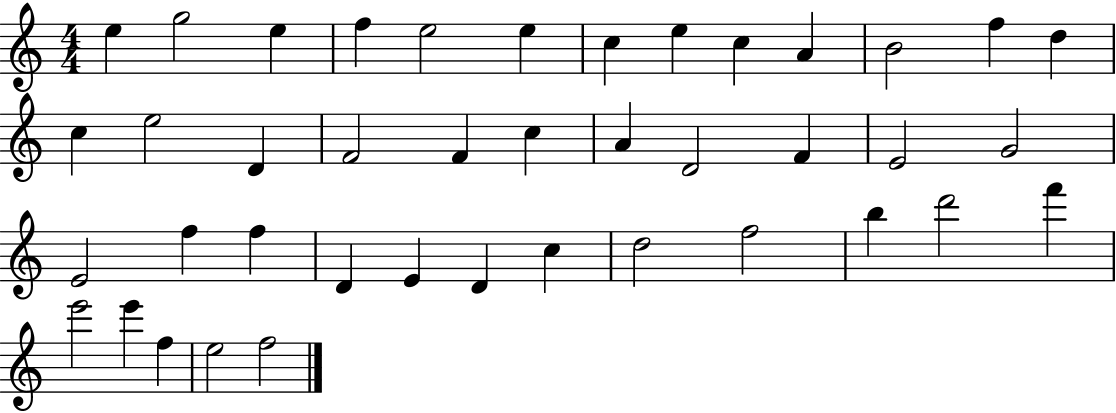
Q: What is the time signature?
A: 4/4